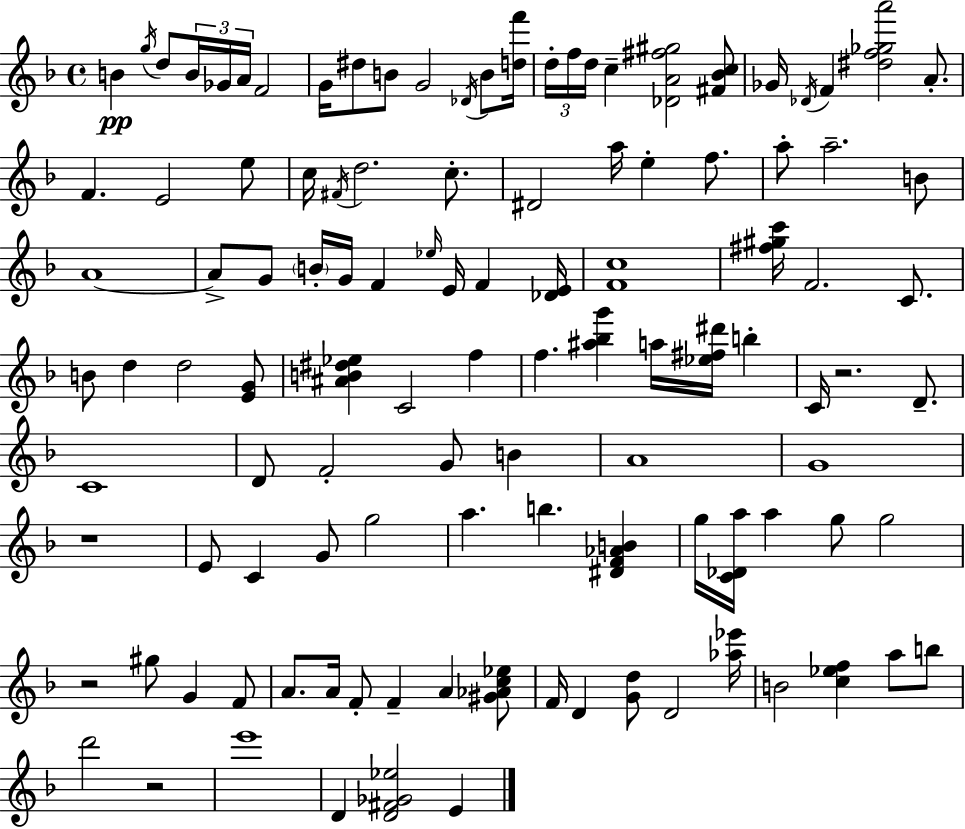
{
  \clef treble
  \time 4/4
  \defaultTimeSignature
  \key d \minor
  b'4\pp \acciaccatura { g''16 } d''8 \tuplet 3/2 { b'16 ges'16 a'16 } f'2 | g'16 dis''8 b'8 g'2 \acciaccatura { des'16 } b'8 <d'' f'''>16 | \tuplet 3/2 { d''16-. f''16 d''16 } c''4-- <des' a' fis'' gis''>2 <fis' bes' c''>8 | ges'16 \acciaccatura { des'16 } f'4 <dis'' f'' ges'' a'''>2 a'8.-. | \break f'4. e'2 e''8 | c''16 \acciaccatura { fis'16 } d''2. c''8.-. | dis'2 a''16 e''4-. f''8. | a''8-. a''2.-- b'8 | \break a'1~ | a'8-> g'8 \parenthesize b'16-. g'16 f'4 \grace { ees''16 } e'16 f'4 <des' e'>16 | <f' c''>1 | <fis'' gis'' c'''>16 f'2. c'8. | \break b'8 d''4 d''2 <e' g'>8 | <ais' b' dis'' ees''>4 c'2 f''4 | f''4. <ais'' bes'' g'''>4 a''16 <ees'' fis'' dis'''>16 b''4-. | c'16 r2. d'8.-- | \break c'1 | d'8 f'2-. g'8 b'4 | a'1 | g'1 | \break r1 | e'8 c'4 g'8 g''2 | a''4. b''4. <dis' f' aes' b'>4 | g''16 <c' des' a''>16 a''4 g''8 g''2 | \break r2 gis''8 g'4 f'8 | a'8. a'16 f'8-. f'4-- a'4 <gis' aes' c'' ees''>8 | f'16 d'4 <g' d''>8 d'2 <aes'' ees'''>16 | b'2 <c'' ees'' f''>4 a''8 b''8 | \break d'''2 r2 | e'''1 | d'4 <d' fis' ges' ees''>2 e'4 | \bar "|."
}